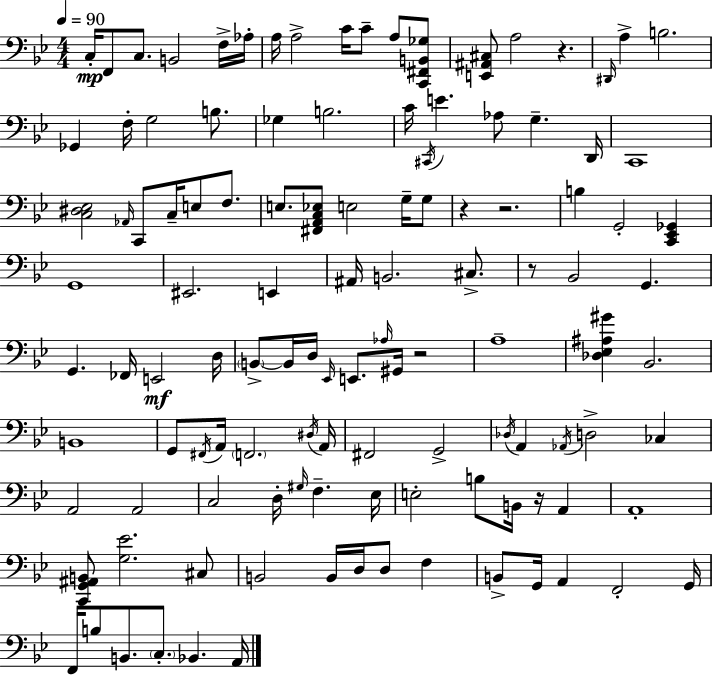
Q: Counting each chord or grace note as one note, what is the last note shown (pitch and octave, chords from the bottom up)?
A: A2